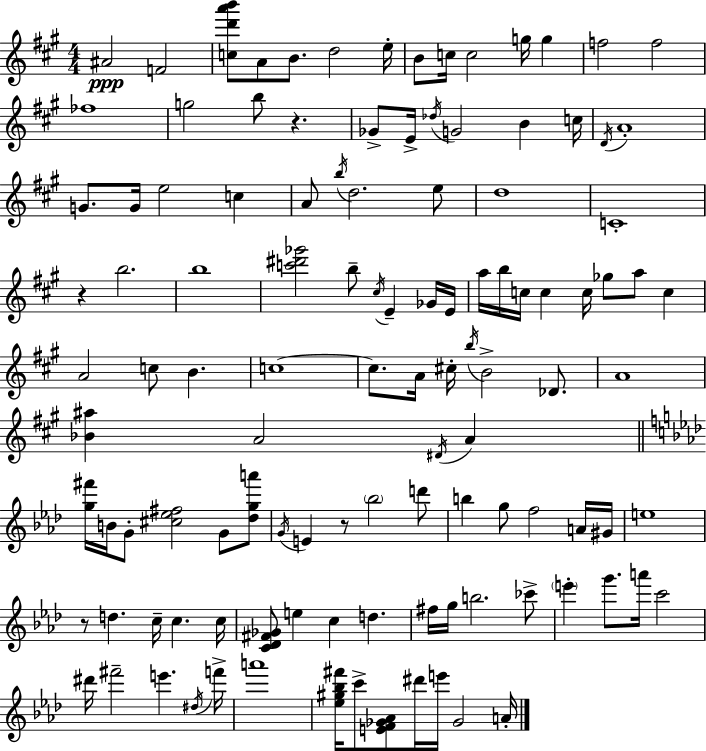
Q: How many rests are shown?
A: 4